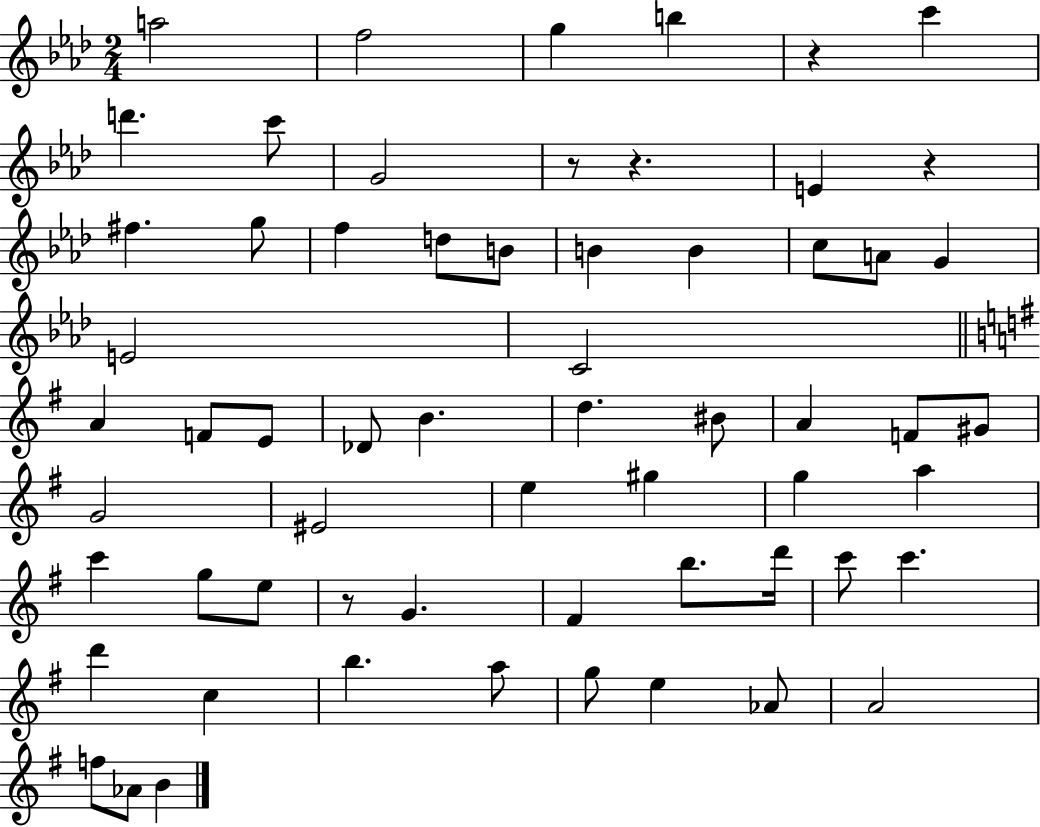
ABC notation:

X:1
T:
M:2/4
L:1/8
K:Ab
=a4 | f4 | g2 =b2 | z2 c'2 |
=d'3 c' | G4 | z z3 | =E2 z2 |
^f3 g | f2 =d =B | =B2 =B2 | c =A G2 |
=E4 | C4 ||
K:Em
A2 =F E | _D B3 | d3 ^B | A2 =F ^G |
G4 | ^E4 | e2 ^g2 | g2 a2 |
c'2 g e | z G3 | F2 b3/2 d'/2 | c' c'3 |
d'2 c2 | b3 a | g e2 _A | A4 |
=f _A B2 |]